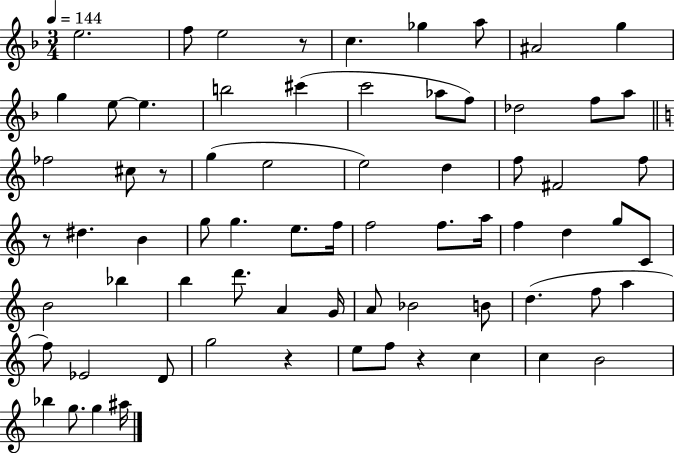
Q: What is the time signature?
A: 3/4